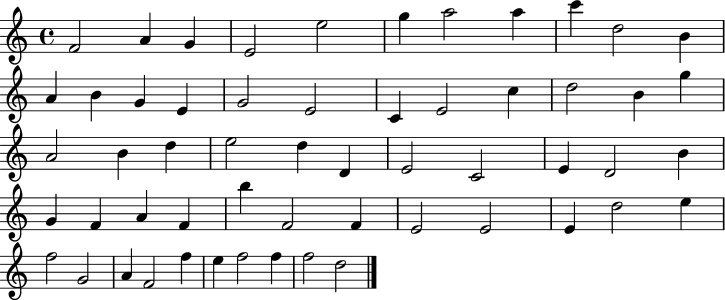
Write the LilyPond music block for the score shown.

{
  \clef treble
  \time 4/4
  \defaultTimeSignature
  \key c \major
  f'2 a'4 g'4 | e'2 e''2 | g''4 a''2 a''4 | c'''4 d''2 b'4 | \break a'4 b'4 g'4 e'4 | g'2 e'2 | c'4 e'2 c''4 | d''2 b'4 g''4 | \break a'2 b'4 d''4 | e''2 d''4 d'4 | e'2 c'2 | e'4 d'2 b'4 | \break g'4 f'4 a'4 f'4 | b''4 f'2 f'4 | e'2 e'2 | e'4 d''2 e''4 | \break f''2 g'2 | a'4 f'2 f''4 | e''4 f''2 f''4 | f''2 d''2 | \break \bar "|."
}